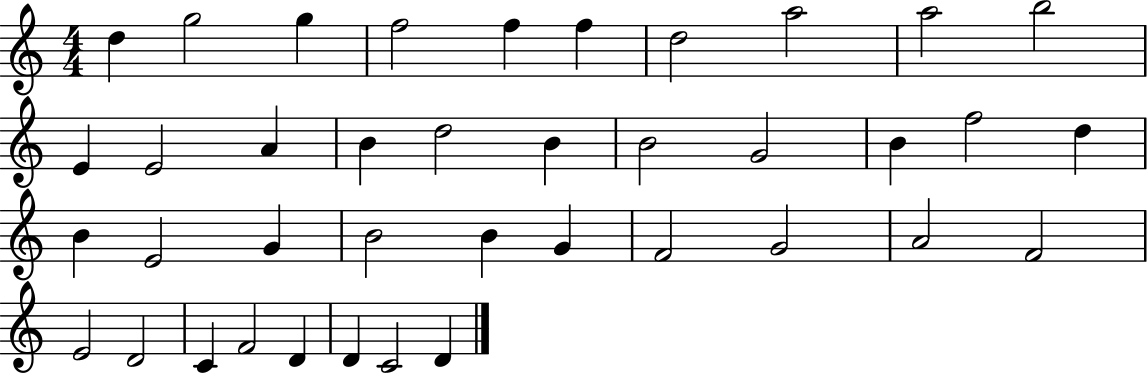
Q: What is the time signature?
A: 4/4